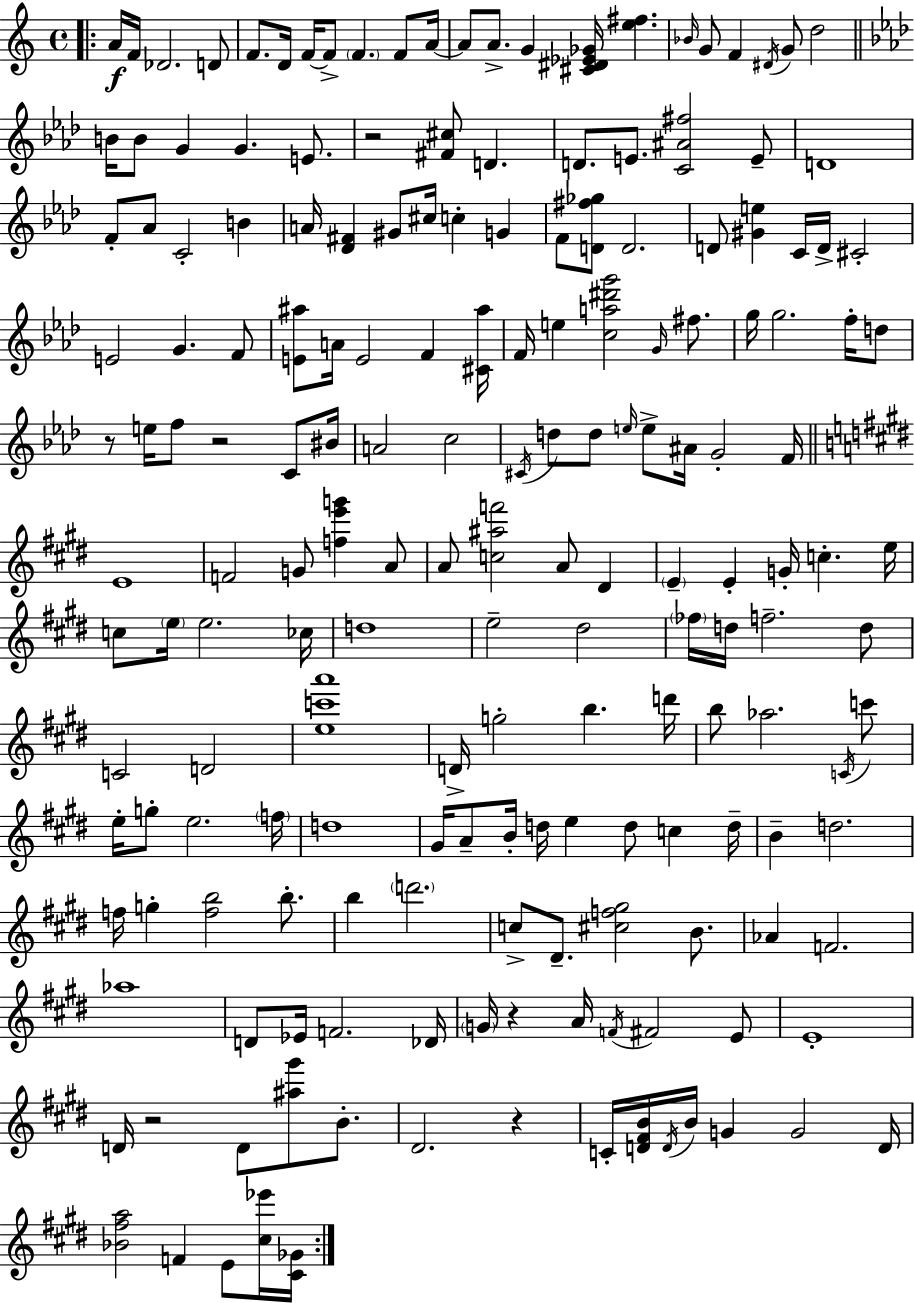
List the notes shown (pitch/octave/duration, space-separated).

A4/s F4/s Db4/h. D4/e F4/e. D4/s F4/s F4/e F4/q. F4/e A4/s A4/e A4/e. G4/q [C#4,D#4,Eb4,Gb4]/s [E5,F#5]/q. {Bb4/s} G4/e F4/q {D#4/s} G4/e D5/h B4/s B4/e G4/q G4/q. E4/e. R/h [F#4,C#5]/e D4/q. D4/e. E4/e. [C4,A#4,F#5]/h E4/e D4/w F4/e Ab4/e C4/h B4/q A4/s [Db4,F#4]/q G#4/e C#5/s C5/q G4/q F4/e [D4,F#5,Gb5]/e D4/h. D4/e [G#4,E5]/q C4/s D4/s C#4/h E4/h G4/q. F4/e [E4,A#5]/e A4/s E4/h F4/q [C#4,A#5]/s F4/s E5/q [C5,A5,D#6,G6]/h {G4/s} F#5/e. G5/s G5/h. F5/s D5/e R/e E5/s F5/e R/h C4/e B#4/s A4/h C5/h {C#4/s} D5/e D5/e {E5/s} E5/e A#4/s G4/h F4/s E4/w F4/h G4/e [F5,E6,G6]/q A4/e A4/e [C5,A#5,F6]/h A4/e D#4/q E4/q E4/q G4/s C5/q. E5/s C5/e E5/s E5/h. Cb5/s D5/w E5/h D#5/h Fb5/s D5/s F5/h. D5/e C4/h D4/h [E5,C6,A6]/w D4/s G5/h B5/q. D6/s B5/e Ab5/h. {C4/s} C6/e E5/s G5/e E5/h. F5/s D5/w G#4/s A4/e B4/s D5/s E5/q D5/e C5/q D5/s B4/q D5/h. F5/s G5/q [F5,B5]/h B5/e. B5/q D6/h. C5/e D#4/e. [C#5,F5,G#5]/h B4/e. Ab4/q F4/h. Ab5/w D4/e Eb4/s F4/h. Db4/s G4/s R/q A4/s {F4/s} F#4/h E4/e E4/w D4/s R/h D4/e [A#5,G#6]/e B4/e. D#4/h. R/q C4/s [D4,F#4,B4]/s {D4/s} B4/s G4/q G4/h D4/s [Bb4,F#5,A5]/h F4/q E4/e [C#5,Eb6]/s [C#4,Gb4]/s